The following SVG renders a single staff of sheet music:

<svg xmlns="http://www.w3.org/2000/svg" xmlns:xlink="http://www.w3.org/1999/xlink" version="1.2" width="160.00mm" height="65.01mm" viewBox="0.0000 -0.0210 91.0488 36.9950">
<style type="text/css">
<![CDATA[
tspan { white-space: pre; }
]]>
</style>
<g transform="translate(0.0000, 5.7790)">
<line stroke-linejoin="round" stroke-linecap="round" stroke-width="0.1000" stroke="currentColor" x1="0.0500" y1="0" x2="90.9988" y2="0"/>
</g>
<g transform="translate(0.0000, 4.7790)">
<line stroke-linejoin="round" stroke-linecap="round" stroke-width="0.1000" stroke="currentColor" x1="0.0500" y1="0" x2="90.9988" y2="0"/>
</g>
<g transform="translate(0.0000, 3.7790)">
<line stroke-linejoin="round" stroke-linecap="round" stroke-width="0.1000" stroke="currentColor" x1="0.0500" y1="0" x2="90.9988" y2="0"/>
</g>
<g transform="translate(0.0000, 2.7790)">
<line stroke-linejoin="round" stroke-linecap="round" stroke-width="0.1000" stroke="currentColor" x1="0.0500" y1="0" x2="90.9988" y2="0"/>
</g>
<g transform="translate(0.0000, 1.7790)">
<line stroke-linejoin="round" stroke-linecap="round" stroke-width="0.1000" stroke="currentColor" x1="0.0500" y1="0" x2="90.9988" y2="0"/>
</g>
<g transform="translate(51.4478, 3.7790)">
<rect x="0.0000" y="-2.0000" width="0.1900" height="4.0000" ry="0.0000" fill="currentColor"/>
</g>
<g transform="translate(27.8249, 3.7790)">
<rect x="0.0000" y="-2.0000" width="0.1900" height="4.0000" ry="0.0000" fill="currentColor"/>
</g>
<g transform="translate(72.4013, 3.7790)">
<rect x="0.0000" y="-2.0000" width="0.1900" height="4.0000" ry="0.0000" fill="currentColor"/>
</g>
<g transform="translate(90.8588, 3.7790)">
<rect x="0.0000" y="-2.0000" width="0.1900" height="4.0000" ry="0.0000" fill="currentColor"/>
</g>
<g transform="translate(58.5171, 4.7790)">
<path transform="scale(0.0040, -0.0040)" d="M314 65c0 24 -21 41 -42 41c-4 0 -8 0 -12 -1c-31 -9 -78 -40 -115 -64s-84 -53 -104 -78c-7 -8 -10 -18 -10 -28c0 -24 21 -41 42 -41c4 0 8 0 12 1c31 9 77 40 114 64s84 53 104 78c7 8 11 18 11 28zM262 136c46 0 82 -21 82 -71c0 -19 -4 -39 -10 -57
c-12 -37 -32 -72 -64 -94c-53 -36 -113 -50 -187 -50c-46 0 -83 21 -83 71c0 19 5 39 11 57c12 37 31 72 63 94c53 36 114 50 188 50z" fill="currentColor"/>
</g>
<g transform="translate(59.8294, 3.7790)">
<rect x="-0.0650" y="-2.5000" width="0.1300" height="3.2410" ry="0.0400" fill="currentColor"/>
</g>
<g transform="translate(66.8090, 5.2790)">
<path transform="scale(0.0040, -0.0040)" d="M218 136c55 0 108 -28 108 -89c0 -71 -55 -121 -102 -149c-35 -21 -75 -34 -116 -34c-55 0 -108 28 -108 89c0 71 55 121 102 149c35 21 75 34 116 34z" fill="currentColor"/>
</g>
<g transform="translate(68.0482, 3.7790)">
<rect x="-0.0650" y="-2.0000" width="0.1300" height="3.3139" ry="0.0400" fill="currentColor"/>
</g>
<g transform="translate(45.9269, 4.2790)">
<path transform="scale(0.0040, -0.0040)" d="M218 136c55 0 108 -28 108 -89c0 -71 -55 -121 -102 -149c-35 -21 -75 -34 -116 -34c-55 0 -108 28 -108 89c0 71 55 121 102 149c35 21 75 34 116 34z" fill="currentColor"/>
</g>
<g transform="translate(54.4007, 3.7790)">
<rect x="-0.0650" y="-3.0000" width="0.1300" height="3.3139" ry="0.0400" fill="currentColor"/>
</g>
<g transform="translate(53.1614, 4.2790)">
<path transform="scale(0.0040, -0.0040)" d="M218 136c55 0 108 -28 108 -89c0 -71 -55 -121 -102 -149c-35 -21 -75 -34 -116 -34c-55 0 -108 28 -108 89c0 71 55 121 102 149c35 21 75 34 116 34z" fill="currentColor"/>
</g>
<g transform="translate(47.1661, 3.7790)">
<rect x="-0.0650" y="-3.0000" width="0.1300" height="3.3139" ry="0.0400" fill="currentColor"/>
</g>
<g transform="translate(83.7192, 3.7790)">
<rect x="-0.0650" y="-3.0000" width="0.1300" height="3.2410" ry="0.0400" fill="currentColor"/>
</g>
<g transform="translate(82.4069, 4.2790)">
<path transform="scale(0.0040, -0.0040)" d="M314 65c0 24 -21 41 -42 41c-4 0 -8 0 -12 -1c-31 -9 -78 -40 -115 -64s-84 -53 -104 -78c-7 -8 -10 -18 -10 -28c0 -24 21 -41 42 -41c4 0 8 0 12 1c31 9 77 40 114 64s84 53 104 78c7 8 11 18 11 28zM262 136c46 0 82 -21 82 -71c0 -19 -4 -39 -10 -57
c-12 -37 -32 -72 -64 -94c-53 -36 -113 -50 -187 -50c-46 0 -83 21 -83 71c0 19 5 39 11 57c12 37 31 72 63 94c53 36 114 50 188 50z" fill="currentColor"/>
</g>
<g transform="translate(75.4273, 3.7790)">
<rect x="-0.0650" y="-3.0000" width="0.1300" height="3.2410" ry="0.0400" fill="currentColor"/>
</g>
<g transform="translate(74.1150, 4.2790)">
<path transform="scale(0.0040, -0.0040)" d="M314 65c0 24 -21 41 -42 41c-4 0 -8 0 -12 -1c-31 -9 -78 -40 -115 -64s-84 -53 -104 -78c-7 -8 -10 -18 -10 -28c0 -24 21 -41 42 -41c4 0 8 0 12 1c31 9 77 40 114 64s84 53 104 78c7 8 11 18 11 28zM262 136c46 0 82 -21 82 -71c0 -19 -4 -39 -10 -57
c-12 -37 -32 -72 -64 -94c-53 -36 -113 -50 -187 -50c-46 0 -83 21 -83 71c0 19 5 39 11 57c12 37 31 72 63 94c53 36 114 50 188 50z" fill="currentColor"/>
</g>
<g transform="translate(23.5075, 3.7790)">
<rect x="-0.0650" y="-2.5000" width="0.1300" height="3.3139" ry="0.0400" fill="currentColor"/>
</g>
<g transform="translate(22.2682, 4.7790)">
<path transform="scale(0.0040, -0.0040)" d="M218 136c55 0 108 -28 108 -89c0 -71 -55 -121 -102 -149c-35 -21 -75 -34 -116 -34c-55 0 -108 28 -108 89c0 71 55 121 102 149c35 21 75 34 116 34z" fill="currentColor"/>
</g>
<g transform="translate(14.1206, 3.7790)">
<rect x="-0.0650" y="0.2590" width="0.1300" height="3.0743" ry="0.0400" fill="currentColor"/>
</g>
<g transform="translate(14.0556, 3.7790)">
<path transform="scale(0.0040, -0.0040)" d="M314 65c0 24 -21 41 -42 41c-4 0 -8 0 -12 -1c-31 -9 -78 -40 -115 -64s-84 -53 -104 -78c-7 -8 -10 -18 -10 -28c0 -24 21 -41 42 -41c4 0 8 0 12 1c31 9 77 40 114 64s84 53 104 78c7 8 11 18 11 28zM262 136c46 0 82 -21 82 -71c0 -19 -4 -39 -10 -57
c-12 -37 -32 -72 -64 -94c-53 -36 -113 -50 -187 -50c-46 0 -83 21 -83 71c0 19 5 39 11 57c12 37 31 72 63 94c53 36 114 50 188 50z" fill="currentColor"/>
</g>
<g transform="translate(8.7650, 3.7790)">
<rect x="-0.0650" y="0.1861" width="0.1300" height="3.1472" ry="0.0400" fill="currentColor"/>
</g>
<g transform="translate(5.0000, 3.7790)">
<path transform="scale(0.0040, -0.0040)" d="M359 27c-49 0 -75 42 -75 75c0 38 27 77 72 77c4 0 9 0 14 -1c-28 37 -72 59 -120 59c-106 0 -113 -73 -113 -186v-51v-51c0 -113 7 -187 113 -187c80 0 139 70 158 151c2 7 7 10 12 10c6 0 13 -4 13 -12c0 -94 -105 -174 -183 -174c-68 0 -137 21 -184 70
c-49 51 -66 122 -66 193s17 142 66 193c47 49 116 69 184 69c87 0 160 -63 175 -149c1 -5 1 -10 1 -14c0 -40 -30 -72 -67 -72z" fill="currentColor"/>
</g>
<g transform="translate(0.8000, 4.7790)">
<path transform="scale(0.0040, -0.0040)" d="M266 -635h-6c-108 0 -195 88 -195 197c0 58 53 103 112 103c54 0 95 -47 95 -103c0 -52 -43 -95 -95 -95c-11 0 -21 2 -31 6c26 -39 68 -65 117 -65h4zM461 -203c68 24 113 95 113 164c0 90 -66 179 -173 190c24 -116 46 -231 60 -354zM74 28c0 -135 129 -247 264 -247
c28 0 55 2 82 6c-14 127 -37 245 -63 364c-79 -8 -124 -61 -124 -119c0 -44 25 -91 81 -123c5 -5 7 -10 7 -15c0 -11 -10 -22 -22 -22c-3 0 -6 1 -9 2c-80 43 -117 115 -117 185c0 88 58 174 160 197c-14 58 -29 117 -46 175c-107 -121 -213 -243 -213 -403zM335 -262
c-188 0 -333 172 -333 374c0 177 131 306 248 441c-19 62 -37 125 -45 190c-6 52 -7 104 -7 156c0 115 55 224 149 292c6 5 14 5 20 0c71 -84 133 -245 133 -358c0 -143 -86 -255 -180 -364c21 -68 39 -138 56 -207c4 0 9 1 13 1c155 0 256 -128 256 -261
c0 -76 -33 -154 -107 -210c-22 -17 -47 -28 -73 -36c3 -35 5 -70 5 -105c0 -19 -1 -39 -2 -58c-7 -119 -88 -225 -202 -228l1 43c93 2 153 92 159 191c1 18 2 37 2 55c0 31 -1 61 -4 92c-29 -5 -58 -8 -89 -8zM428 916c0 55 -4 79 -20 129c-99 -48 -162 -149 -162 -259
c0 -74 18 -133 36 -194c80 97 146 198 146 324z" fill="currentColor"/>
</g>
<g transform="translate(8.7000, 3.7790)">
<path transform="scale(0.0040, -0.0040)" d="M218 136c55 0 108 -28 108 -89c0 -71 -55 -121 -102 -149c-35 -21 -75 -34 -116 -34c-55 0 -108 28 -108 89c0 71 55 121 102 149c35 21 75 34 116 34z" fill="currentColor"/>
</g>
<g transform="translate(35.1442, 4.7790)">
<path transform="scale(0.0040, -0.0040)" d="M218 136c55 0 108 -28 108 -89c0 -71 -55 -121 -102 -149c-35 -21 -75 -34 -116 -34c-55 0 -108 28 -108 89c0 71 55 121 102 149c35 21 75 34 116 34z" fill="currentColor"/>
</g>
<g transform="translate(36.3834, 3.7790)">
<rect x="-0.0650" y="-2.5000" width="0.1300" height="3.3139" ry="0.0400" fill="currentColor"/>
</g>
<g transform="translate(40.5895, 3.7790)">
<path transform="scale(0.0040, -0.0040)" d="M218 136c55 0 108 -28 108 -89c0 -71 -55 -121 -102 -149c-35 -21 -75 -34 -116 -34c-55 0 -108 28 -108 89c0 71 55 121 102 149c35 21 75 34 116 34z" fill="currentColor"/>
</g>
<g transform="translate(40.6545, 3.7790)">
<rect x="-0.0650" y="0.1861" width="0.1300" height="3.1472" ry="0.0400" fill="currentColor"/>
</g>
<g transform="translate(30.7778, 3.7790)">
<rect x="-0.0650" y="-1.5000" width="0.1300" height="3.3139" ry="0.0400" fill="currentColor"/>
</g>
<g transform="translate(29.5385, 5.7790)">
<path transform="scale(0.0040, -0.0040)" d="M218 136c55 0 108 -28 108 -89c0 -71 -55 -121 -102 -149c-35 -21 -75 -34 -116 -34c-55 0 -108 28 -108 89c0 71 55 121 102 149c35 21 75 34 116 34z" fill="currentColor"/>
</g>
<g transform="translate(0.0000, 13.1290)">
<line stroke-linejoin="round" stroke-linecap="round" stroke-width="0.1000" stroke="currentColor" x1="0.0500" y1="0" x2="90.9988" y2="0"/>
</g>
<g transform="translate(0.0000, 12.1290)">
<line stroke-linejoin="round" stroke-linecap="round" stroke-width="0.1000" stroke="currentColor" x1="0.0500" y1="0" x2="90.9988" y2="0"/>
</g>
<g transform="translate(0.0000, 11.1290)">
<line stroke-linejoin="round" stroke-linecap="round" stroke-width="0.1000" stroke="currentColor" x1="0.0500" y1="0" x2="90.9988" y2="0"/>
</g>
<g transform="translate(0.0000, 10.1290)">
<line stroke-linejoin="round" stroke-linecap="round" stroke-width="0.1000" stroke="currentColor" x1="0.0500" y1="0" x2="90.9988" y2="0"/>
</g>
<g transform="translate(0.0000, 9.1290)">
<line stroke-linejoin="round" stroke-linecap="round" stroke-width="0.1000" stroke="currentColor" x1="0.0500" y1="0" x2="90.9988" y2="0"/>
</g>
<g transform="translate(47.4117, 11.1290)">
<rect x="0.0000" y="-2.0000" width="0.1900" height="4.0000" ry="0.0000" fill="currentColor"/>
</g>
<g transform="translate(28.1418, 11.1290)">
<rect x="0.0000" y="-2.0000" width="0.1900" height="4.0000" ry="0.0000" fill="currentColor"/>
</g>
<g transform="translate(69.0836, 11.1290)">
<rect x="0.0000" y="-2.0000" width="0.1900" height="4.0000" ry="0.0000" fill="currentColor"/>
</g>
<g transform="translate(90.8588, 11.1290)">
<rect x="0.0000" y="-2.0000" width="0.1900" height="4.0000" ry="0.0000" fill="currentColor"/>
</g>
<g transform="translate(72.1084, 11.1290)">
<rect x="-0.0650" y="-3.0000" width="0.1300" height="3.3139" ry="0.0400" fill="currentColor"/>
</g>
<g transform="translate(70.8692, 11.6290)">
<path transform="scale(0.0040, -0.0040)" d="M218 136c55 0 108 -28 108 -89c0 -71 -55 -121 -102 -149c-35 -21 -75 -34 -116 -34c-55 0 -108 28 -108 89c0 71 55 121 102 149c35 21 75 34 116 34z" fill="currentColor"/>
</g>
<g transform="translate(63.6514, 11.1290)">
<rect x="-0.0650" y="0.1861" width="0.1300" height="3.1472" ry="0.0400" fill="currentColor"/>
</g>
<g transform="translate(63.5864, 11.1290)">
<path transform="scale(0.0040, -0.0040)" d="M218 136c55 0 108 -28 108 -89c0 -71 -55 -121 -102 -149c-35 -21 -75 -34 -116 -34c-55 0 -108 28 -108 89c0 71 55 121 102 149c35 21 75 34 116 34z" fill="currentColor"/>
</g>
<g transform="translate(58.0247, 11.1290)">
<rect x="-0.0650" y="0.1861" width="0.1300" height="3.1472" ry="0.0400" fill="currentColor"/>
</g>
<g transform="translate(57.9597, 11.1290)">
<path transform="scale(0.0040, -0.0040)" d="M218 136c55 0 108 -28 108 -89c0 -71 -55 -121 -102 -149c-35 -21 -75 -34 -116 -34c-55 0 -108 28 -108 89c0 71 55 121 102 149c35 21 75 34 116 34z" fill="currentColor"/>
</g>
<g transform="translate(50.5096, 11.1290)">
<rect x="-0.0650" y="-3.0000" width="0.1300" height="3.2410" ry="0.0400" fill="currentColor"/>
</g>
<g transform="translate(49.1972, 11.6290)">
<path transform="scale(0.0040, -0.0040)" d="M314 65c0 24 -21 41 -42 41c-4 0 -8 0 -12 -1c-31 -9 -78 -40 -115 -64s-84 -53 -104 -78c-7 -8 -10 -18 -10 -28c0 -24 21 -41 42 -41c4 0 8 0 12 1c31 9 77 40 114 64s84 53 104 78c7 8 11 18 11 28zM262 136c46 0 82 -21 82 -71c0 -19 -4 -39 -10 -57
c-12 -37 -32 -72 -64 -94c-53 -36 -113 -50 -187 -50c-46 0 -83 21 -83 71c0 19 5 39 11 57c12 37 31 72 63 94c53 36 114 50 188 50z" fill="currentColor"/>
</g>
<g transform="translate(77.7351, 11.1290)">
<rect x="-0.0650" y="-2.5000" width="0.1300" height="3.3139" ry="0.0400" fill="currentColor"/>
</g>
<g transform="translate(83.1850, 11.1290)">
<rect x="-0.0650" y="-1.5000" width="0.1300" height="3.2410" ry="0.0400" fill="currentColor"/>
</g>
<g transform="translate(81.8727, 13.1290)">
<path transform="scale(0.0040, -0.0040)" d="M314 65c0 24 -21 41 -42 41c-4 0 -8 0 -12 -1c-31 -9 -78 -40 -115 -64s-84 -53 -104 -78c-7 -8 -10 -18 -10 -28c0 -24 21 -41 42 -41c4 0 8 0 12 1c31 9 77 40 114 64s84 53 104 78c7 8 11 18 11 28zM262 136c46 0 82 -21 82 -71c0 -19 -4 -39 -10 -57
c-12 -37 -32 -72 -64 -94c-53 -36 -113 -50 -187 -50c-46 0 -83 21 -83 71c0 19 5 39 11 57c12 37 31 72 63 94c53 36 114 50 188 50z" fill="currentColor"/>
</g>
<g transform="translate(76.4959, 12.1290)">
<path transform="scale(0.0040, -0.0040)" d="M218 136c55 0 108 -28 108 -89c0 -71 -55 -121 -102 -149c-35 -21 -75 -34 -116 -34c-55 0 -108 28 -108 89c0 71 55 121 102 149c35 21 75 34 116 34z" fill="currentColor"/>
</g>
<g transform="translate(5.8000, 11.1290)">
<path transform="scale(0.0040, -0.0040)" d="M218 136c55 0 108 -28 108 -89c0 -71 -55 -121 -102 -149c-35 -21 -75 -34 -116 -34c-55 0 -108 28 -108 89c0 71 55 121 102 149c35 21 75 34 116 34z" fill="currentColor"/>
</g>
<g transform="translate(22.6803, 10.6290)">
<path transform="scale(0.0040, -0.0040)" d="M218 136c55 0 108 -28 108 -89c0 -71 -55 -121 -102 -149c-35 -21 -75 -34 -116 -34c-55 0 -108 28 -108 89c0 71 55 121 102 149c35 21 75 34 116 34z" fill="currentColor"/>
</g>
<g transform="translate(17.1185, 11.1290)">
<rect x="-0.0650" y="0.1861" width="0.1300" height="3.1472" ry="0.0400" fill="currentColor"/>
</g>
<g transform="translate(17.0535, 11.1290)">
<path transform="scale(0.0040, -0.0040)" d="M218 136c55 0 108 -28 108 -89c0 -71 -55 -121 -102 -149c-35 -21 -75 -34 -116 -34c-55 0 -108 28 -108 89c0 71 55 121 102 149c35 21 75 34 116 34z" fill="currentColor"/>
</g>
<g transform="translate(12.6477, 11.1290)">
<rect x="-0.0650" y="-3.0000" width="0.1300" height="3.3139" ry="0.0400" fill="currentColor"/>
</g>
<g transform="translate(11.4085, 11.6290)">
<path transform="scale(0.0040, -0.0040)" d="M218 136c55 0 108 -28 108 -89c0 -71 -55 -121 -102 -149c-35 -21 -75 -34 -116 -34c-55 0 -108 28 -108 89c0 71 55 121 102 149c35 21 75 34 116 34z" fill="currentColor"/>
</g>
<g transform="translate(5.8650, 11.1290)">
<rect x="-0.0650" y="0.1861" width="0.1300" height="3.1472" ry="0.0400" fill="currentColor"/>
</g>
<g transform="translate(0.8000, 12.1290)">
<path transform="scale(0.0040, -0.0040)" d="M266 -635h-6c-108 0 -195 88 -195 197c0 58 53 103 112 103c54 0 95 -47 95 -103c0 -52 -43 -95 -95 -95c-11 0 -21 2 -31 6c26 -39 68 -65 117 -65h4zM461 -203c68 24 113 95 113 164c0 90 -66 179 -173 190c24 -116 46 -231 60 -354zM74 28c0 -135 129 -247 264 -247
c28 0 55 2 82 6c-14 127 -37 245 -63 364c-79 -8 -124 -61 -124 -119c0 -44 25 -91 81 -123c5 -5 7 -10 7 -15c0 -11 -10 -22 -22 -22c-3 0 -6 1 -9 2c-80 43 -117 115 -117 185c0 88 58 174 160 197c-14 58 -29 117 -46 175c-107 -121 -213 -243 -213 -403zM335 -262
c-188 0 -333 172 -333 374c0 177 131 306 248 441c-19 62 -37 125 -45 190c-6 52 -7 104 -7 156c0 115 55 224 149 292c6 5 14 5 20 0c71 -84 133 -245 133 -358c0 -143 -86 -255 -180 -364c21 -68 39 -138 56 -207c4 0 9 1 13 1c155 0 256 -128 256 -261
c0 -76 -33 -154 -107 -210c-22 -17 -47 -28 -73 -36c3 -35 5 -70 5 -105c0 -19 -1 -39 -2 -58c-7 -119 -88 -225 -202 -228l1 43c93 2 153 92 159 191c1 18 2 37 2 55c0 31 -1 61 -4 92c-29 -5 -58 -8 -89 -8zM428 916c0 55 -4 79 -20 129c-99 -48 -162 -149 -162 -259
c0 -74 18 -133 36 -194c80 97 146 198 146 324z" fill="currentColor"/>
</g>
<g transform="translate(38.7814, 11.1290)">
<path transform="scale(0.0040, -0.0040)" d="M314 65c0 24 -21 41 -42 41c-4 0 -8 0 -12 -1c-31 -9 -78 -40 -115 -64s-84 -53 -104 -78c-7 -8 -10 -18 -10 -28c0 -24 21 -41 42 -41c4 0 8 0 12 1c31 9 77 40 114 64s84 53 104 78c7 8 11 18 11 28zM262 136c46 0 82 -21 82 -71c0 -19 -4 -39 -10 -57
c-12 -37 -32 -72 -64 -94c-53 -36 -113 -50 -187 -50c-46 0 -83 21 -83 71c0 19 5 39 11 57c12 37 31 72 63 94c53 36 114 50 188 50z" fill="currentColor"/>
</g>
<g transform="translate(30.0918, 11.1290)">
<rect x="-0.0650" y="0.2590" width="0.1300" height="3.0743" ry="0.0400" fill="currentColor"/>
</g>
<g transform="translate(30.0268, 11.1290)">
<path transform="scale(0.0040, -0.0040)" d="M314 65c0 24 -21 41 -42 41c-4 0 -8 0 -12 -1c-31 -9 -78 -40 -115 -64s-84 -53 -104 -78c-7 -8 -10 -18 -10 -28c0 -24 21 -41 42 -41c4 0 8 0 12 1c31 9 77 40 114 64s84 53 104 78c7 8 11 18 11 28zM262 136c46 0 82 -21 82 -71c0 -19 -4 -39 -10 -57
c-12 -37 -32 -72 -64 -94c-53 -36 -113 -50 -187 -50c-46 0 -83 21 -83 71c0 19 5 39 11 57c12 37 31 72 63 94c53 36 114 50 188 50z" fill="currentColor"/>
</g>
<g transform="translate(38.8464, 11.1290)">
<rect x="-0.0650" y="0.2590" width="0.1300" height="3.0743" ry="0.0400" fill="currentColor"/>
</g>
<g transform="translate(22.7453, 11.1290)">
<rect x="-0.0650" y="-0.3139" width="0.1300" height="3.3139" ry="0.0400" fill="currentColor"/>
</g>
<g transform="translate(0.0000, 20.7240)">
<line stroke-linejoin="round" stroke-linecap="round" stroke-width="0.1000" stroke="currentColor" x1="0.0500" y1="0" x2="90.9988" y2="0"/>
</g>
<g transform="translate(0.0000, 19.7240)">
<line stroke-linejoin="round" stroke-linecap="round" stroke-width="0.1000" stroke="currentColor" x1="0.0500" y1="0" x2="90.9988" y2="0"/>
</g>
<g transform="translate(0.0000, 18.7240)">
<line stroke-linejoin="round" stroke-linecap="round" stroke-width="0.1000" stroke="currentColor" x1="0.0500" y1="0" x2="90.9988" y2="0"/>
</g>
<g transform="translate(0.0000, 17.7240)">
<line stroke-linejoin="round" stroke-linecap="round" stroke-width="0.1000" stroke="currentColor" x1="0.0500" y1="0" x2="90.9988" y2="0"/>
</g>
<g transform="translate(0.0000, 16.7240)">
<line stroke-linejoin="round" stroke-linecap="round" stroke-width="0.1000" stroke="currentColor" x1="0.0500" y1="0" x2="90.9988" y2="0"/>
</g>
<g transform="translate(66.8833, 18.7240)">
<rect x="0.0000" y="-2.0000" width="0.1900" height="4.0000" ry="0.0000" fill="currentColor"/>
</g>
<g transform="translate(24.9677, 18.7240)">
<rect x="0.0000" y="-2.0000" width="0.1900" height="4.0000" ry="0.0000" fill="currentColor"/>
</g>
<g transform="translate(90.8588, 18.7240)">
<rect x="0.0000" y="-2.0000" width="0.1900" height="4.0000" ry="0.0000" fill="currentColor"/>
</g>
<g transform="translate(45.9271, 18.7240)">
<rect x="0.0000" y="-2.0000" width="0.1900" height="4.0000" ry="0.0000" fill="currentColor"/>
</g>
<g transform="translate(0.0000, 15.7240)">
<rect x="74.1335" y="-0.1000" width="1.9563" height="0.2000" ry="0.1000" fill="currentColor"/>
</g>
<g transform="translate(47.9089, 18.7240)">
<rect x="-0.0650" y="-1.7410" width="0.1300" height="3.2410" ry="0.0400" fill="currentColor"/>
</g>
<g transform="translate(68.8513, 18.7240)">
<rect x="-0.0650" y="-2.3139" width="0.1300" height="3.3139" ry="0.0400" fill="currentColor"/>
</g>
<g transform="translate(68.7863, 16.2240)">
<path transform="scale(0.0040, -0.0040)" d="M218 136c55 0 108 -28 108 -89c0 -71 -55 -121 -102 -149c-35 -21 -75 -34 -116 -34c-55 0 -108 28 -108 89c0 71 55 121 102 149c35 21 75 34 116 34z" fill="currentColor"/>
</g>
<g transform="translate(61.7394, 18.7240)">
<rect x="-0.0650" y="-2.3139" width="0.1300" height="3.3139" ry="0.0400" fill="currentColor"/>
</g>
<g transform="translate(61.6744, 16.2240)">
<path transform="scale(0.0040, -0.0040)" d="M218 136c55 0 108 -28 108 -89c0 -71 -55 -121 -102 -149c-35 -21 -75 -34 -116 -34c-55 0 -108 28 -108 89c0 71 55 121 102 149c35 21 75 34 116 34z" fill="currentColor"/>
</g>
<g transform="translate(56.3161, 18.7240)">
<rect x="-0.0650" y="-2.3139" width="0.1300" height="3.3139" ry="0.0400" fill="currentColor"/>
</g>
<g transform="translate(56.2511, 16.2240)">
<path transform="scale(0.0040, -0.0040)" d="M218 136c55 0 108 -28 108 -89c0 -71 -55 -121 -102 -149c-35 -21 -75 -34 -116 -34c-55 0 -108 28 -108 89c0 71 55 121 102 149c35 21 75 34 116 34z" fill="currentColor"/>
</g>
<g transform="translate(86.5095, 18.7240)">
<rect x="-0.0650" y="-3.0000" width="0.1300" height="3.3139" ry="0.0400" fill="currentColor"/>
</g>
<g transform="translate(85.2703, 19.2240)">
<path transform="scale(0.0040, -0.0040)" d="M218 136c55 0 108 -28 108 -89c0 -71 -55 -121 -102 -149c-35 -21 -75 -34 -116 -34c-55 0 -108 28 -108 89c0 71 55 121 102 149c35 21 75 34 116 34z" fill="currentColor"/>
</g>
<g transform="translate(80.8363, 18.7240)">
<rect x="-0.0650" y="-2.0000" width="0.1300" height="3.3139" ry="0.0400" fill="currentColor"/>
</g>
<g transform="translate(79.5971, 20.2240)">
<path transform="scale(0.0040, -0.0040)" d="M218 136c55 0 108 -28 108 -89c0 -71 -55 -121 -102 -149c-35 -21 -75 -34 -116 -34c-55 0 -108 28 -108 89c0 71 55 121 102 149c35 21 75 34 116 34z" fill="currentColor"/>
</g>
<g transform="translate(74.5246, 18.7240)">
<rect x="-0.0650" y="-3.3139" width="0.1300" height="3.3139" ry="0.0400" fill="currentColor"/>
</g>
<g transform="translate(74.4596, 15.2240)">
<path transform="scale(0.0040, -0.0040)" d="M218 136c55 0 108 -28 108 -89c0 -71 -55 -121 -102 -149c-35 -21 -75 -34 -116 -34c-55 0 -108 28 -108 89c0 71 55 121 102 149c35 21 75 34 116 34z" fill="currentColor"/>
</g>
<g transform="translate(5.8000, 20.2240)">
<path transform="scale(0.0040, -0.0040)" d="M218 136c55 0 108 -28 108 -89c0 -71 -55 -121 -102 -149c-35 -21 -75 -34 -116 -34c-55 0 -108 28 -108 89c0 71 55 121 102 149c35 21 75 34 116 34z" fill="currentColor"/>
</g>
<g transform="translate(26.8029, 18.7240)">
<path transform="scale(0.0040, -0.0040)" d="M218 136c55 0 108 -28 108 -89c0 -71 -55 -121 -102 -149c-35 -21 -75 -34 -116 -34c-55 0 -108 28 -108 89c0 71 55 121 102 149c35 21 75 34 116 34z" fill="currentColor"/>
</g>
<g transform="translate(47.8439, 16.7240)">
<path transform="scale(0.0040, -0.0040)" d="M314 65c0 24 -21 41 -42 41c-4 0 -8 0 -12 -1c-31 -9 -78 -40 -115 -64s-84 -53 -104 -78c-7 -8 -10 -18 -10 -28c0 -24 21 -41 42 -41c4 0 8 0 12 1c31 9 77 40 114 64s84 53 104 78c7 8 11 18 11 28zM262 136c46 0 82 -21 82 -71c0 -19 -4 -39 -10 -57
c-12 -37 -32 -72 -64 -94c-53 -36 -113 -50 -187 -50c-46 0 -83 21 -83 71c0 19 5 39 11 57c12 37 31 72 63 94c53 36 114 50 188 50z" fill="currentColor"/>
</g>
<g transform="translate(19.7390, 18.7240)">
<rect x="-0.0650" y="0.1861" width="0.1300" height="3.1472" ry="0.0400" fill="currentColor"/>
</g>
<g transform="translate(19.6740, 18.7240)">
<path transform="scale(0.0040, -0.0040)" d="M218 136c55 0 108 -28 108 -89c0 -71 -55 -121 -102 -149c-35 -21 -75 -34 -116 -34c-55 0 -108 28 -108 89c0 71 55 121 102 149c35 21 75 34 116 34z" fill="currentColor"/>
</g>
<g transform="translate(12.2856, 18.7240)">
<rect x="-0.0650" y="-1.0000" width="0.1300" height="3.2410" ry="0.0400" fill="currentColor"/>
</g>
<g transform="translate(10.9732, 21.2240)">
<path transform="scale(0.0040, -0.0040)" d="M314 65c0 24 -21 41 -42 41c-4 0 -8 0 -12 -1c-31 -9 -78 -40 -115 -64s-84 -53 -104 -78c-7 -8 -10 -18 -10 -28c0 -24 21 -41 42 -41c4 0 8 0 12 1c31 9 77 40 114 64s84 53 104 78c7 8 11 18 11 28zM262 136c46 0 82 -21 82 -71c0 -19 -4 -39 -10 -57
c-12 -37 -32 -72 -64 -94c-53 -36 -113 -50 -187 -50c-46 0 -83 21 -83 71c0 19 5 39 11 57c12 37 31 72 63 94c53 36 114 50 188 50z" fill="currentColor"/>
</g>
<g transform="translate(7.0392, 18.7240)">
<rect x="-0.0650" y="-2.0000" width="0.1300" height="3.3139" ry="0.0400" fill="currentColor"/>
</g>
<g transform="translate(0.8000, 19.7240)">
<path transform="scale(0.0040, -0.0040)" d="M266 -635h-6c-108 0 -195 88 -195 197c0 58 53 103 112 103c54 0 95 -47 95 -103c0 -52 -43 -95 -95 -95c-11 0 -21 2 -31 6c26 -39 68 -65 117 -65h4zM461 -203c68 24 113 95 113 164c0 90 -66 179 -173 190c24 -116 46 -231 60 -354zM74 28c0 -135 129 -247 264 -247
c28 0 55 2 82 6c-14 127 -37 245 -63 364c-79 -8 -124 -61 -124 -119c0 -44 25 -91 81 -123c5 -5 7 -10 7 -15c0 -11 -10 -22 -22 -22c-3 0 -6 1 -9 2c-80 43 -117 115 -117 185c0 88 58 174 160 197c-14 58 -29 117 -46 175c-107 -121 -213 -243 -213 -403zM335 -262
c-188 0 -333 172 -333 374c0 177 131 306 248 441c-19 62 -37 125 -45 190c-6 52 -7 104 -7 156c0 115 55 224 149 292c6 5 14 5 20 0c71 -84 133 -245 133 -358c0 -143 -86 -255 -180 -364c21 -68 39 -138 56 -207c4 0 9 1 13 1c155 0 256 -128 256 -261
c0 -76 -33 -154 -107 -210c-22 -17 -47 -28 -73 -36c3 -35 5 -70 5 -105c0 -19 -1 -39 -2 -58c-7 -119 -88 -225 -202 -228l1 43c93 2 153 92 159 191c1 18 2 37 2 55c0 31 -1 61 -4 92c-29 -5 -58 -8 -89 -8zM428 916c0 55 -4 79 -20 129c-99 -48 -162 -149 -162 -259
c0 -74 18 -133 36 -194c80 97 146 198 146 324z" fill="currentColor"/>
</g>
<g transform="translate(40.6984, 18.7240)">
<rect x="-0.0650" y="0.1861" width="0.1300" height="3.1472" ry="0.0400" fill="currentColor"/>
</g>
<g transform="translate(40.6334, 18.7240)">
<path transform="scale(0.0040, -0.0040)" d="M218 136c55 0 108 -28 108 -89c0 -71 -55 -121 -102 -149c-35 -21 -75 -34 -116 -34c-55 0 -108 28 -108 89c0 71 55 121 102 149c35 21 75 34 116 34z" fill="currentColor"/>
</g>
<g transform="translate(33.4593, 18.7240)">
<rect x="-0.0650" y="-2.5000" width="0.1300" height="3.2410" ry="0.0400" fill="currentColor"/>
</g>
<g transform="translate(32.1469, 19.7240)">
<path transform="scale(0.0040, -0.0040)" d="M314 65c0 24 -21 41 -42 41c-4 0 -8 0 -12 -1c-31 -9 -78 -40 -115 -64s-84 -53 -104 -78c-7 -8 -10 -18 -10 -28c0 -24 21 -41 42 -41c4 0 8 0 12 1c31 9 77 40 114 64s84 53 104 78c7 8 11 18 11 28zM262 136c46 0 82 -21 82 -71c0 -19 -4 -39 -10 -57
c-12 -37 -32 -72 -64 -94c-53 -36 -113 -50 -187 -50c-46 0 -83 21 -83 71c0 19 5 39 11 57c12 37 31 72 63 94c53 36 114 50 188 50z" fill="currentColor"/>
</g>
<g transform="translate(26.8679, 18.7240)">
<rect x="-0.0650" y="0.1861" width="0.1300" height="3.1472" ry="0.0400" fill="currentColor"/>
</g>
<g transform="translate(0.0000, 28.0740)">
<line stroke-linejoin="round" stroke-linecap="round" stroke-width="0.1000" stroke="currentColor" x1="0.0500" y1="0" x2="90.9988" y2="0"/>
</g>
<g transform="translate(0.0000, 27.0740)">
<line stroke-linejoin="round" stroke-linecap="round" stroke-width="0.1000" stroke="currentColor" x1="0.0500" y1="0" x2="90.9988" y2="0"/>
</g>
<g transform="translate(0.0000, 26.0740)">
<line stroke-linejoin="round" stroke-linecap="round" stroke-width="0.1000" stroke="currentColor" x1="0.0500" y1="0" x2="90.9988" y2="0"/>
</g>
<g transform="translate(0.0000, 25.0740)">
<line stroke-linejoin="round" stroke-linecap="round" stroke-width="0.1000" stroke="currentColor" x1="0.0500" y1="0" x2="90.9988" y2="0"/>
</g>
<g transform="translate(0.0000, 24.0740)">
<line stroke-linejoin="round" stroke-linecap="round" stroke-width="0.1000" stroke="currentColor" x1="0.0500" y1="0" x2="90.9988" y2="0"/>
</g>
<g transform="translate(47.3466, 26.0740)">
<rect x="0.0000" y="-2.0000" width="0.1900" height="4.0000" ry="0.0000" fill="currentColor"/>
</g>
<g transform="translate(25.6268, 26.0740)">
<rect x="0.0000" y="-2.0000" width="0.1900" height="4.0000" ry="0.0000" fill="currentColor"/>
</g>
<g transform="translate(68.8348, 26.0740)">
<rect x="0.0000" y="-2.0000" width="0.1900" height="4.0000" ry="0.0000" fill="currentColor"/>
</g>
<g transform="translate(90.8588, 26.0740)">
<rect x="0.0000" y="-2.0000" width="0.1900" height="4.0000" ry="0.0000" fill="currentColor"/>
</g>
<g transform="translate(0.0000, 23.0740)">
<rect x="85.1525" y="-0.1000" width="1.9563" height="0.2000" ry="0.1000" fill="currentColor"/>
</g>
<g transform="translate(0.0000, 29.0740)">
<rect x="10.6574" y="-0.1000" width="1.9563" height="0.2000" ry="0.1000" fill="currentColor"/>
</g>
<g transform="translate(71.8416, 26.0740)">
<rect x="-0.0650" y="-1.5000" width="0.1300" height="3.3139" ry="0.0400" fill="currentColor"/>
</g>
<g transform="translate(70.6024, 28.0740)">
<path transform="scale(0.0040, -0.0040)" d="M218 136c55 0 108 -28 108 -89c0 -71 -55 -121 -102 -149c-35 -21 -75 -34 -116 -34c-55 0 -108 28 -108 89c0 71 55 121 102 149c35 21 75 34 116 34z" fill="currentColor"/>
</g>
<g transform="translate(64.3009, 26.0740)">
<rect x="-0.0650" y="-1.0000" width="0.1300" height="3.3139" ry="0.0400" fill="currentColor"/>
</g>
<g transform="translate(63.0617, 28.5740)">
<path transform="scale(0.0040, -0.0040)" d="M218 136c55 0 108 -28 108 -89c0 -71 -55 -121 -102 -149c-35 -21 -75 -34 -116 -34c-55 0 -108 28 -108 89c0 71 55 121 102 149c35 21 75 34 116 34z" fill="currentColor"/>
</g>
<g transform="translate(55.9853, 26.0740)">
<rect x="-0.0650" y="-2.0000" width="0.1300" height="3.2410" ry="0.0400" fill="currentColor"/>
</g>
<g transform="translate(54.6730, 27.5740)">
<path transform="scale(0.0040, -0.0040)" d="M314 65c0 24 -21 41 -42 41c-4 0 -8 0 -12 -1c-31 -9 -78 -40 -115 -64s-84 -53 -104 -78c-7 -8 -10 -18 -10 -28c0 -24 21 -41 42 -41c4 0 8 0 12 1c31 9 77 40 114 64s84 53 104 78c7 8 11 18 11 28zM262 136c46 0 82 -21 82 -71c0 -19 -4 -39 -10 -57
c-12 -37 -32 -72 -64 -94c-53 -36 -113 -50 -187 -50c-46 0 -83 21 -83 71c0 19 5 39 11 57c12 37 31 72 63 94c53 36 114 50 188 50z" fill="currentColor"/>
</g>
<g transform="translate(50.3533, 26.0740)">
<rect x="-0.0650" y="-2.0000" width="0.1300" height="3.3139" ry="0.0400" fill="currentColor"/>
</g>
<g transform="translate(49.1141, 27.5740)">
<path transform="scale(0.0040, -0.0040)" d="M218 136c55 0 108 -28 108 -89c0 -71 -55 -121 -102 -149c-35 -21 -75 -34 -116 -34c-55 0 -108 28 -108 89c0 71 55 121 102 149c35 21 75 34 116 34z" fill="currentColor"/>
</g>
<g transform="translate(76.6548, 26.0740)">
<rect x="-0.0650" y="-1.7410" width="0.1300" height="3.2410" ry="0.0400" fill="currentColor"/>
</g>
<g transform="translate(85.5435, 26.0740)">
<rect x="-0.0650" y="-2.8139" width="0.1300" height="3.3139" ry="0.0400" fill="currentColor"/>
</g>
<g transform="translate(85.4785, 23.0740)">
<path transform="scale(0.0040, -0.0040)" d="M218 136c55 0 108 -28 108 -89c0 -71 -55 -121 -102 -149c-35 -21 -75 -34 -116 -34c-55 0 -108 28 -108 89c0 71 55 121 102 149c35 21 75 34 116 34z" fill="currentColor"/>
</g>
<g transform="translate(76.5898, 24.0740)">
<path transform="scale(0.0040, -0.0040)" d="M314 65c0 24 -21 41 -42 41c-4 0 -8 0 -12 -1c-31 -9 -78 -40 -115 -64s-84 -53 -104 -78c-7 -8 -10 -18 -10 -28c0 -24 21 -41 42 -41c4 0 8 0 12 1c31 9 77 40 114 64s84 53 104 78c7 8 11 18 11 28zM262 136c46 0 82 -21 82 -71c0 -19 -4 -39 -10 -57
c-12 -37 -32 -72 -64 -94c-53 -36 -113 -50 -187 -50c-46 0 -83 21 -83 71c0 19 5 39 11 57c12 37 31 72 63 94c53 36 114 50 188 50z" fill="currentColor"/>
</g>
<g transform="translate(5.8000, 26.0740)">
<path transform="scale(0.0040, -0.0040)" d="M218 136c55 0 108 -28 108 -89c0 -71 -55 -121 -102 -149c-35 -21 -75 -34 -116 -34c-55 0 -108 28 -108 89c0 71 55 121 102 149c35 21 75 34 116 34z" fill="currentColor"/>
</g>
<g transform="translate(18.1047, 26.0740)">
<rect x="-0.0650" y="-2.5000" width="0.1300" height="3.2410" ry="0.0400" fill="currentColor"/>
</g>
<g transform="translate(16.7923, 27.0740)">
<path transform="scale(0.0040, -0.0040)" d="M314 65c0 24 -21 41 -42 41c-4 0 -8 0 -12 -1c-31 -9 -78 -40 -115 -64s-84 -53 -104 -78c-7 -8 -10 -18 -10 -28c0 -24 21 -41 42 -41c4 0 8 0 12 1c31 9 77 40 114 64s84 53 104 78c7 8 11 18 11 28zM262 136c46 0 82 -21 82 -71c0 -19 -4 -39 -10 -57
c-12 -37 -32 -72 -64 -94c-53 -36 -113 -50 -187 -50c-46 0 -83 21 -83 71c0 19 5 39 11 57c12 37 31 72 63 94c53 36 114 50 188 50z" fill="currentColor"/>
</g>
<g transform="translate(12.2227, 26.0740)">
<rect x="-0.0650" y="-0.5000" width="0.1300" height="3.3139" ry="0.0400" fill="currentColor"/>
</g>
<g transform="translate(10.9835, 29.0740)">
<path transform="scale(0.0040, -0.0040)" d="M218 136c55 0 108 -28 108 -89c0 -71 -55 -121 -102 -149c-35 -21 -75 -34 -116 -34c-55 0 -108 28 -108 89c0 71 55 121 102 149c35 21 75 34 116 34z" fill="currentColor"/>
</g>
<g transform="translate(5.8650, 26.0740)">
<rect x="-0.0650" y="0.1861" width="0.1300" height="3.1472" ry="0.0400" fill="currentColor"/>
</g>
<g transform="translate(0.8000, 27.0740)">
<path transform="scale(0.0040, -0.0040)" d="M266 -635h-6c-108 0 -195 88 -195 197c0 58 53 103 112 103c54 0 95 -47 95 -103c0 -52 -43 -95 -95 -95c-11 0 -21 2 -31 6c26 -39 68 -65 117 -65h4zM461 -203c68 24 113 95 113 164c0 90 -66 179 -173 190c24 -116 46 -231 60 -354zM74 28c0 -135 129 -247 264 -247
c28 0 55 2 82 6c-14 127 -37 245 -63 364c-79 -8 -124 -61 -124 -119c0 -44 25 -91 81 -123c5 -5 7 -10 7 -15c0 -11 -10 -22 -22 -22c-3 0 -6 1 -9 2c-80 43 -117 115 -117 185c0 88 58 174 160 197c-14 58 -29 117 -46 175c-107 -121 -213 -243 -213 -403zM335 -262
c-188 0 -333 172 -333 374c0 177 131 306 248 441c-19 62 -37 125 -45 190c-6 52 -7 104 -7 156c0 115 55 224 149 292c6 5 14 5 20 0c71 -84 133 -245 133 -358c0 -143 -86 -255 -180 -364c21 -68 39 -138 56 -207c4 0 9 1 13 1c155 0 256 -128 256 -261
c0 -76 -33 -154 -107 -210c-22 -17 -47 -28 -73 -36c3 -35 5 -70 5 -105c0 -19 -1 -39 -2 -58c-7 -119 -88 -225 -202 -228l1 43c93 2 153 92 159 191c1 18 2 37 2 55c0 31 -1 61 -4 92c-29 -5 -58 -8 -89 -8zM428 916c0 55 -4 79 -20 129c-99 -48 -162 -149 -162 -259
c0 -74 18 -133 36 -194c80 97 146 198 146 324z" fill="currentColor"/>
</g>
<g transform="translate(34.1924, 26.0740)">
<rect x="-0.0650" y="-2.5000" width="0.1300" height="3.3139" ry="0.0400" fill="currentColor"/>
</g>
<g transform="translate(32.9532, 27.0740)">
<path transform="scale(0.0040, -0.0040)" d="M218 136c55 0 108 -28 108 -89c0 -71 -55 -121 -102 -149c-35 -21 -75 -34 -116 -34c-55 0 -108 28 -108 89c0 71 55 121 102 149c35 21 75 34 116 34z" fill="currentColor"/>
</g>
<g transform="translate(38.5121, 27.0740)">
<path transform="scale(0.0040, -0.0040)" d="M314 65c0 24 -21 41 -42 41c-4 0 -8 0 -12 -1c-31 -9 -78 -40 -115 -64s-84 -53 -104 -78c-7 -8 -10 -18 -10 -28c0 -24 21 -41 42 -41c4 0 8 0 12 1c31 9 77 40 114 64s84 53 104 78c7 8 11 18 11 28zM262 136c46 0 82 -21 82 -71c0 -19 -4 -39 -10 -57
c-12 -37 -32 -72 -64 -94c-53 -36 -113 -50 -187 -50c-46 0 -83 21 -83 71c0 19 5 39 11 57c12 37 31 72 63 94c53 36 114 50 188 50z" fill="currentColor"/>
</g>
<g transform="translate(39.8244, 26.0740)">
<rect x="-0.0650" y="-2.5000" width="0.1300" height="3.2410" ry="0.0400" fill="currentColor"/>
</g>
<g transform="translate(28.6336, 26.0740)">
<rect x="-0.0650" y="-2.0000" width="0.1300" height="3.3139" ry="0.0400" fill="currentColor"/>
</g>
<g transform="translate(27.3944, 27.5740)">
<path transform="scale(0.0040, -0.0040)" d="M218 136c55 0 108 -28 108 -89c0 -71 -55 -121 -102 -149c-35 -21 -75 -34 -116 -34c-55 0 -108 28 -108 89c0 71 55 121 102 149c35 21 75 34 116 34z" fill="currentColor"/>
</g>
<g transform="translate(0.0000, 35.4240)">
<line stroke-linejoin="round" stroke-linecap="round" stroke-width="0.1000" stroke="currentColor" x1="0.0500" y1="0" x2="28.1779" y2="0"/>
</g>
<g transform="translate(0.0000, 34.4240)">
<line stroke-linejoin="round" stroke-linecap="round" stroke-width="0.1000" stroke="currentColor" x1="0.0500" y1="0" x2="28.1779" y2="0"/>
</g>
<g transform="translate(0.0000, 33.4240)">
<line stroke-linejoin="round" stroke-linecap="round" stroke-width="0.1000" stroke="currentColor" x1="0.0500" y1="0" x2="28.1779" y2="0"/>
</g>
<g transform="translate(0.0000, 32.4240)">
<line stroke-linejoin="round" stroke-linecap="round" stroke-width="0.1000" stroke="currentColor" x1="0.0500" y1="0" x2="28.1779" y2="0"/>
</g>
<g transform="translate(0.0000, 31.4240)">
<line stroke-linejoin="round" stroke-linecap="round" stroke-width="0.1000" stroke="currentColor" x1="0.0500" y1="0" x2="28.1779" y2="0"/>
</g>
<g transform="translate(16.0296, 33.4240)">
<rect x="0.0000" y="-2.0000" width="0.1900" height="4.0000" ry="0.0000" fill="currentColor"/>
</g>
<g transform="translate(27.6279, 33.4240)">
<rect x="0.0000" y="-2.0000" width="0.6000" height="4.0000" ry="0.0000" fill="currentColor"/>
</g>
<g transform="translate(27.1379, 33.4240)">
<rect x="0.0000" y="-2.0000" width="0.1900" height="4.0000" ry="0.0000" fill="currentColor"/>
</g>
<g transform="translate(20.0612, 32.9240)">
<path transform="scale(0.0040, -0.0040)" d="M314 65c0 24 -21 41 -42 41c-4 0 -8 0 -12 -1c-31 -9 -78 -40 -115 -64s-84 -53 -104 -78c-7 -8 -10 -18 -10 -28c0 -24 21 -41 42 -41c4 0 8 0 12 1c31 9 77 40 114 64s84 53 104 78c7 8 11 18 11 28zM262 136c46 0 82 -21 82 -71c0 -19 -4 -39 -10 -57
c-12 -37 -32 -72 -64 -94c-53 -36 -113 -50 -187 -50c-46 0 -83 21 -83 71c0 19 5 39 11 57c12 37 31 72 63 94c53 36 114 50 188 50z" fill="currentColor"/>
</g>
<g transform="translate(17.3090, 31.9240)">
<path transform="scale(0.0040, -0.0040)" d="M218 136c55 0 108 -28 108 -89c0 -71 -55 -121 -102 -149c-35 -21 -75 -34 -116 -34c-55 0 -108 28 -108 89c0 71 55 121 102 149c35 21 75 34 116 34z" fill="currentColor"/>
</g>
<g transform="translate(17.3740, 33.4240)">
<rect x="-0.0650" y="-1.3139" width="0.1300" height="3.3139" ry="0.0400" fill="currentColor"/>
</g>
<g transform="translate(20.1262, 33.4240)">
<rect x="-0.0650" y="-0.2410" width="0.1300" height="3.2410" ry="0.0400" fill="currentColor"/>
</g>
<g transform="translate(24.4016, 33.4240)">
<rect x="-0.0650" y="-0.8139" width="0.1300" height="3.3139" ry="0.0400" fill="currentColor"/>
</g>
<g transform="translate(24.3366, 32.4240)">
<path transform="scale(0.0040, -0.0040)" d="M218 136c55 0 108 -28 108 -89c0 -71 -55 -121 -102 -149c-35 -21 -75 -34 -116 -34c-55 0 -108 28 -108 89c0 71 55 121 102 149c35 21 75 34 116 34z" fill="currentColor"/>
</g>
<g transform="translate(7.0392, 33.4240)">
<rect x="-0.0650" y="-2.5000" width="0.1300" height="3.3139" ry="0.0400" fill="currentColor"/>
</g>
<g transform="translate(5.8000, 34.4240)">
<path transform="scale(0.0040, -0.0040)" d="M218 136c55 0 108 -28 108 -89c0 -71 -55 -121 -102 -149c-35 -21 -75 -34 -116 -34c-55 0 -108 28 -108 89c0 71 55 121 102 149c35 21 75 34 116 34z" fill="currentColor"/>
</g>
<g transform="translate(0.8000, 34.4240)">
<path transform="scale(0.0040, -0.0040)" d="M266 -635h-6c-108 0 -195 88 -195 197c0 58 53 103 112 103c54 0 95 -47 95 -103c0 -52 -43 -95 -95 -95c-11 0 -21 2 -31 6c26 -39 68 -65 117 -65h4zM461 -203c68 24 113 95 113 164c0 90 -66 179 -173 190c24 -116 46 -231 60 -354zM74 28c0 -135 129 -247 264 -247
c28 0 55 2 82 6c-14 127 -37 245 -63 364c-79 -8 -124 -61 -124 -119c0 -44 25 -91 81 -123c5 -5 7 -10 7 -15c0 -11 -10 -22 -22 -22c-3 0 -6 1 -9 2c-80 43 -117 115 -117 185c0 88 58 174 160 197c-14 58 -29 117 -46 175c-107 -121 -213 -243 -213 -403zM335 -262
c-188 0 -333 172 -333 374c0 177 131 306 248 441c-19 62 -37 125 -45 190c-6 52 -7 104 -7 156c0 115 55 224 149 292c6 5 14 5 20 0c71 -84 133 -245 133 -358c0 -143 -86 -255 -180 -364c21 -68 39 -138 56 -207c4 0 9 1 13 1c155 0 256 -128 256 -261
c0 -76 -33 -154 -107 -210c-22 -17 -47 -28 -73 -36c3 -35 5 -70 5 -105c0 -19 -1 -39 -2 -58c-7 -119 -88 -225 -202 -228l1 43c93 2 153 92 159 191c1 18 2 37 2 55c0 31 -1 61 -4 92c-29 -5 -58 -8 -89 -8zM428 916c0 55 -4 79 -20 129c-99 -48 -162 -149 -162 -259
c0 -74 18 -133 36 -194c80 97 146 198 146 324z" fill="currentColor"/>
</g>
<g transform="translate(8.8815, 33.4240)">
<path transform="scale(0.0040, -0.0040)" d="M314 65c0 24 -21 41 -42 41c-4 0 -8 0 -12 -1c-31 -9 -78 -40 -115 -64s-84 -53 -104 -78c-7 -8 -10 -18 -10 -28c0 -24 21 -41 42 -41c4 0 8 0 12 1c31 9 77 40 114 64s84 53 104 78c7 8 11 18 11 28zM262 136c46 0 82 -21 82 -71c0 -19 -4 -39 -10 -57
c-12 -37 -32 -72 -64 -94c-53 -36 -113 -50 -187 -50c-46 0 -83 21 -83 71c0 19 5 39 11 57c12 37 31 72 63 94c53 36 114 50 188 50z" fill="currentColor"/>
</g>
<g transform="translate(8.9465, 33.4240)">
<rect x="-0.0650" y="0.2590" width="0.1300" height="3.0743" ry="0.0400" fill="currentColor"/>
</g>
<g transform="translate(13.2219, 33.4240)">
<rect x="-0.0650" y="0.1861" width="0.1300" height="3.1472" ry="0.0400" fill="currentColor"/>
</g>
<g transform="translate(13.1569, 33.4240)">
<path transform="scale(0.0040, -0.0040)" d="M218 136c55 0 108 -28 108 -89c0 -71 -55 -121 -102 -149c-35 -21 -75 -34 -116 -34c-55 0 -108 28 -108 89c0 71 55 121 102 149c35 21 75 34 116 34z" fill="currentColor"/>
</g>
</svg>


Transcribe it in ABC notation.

X:1
T:
M:C
L:1/8
K:C
B2 B4 G2 | E2 G2 B2 A2 | A2 G4 F2 | A4 A4 |
B2 A2 B2 c2 | B4 B4 | A4 B2 B2 | A2 G2 E4 |
F2 D4 B2 | B2 G4 B2 | f4 g2 g2 | g2 b2 F2 A2 |
B2 C2 G4 | F2 G2 G4 | F2 F4 D2 | E2 f4 a2 |
G2 B4 B2 | e2 c4 d2 |]